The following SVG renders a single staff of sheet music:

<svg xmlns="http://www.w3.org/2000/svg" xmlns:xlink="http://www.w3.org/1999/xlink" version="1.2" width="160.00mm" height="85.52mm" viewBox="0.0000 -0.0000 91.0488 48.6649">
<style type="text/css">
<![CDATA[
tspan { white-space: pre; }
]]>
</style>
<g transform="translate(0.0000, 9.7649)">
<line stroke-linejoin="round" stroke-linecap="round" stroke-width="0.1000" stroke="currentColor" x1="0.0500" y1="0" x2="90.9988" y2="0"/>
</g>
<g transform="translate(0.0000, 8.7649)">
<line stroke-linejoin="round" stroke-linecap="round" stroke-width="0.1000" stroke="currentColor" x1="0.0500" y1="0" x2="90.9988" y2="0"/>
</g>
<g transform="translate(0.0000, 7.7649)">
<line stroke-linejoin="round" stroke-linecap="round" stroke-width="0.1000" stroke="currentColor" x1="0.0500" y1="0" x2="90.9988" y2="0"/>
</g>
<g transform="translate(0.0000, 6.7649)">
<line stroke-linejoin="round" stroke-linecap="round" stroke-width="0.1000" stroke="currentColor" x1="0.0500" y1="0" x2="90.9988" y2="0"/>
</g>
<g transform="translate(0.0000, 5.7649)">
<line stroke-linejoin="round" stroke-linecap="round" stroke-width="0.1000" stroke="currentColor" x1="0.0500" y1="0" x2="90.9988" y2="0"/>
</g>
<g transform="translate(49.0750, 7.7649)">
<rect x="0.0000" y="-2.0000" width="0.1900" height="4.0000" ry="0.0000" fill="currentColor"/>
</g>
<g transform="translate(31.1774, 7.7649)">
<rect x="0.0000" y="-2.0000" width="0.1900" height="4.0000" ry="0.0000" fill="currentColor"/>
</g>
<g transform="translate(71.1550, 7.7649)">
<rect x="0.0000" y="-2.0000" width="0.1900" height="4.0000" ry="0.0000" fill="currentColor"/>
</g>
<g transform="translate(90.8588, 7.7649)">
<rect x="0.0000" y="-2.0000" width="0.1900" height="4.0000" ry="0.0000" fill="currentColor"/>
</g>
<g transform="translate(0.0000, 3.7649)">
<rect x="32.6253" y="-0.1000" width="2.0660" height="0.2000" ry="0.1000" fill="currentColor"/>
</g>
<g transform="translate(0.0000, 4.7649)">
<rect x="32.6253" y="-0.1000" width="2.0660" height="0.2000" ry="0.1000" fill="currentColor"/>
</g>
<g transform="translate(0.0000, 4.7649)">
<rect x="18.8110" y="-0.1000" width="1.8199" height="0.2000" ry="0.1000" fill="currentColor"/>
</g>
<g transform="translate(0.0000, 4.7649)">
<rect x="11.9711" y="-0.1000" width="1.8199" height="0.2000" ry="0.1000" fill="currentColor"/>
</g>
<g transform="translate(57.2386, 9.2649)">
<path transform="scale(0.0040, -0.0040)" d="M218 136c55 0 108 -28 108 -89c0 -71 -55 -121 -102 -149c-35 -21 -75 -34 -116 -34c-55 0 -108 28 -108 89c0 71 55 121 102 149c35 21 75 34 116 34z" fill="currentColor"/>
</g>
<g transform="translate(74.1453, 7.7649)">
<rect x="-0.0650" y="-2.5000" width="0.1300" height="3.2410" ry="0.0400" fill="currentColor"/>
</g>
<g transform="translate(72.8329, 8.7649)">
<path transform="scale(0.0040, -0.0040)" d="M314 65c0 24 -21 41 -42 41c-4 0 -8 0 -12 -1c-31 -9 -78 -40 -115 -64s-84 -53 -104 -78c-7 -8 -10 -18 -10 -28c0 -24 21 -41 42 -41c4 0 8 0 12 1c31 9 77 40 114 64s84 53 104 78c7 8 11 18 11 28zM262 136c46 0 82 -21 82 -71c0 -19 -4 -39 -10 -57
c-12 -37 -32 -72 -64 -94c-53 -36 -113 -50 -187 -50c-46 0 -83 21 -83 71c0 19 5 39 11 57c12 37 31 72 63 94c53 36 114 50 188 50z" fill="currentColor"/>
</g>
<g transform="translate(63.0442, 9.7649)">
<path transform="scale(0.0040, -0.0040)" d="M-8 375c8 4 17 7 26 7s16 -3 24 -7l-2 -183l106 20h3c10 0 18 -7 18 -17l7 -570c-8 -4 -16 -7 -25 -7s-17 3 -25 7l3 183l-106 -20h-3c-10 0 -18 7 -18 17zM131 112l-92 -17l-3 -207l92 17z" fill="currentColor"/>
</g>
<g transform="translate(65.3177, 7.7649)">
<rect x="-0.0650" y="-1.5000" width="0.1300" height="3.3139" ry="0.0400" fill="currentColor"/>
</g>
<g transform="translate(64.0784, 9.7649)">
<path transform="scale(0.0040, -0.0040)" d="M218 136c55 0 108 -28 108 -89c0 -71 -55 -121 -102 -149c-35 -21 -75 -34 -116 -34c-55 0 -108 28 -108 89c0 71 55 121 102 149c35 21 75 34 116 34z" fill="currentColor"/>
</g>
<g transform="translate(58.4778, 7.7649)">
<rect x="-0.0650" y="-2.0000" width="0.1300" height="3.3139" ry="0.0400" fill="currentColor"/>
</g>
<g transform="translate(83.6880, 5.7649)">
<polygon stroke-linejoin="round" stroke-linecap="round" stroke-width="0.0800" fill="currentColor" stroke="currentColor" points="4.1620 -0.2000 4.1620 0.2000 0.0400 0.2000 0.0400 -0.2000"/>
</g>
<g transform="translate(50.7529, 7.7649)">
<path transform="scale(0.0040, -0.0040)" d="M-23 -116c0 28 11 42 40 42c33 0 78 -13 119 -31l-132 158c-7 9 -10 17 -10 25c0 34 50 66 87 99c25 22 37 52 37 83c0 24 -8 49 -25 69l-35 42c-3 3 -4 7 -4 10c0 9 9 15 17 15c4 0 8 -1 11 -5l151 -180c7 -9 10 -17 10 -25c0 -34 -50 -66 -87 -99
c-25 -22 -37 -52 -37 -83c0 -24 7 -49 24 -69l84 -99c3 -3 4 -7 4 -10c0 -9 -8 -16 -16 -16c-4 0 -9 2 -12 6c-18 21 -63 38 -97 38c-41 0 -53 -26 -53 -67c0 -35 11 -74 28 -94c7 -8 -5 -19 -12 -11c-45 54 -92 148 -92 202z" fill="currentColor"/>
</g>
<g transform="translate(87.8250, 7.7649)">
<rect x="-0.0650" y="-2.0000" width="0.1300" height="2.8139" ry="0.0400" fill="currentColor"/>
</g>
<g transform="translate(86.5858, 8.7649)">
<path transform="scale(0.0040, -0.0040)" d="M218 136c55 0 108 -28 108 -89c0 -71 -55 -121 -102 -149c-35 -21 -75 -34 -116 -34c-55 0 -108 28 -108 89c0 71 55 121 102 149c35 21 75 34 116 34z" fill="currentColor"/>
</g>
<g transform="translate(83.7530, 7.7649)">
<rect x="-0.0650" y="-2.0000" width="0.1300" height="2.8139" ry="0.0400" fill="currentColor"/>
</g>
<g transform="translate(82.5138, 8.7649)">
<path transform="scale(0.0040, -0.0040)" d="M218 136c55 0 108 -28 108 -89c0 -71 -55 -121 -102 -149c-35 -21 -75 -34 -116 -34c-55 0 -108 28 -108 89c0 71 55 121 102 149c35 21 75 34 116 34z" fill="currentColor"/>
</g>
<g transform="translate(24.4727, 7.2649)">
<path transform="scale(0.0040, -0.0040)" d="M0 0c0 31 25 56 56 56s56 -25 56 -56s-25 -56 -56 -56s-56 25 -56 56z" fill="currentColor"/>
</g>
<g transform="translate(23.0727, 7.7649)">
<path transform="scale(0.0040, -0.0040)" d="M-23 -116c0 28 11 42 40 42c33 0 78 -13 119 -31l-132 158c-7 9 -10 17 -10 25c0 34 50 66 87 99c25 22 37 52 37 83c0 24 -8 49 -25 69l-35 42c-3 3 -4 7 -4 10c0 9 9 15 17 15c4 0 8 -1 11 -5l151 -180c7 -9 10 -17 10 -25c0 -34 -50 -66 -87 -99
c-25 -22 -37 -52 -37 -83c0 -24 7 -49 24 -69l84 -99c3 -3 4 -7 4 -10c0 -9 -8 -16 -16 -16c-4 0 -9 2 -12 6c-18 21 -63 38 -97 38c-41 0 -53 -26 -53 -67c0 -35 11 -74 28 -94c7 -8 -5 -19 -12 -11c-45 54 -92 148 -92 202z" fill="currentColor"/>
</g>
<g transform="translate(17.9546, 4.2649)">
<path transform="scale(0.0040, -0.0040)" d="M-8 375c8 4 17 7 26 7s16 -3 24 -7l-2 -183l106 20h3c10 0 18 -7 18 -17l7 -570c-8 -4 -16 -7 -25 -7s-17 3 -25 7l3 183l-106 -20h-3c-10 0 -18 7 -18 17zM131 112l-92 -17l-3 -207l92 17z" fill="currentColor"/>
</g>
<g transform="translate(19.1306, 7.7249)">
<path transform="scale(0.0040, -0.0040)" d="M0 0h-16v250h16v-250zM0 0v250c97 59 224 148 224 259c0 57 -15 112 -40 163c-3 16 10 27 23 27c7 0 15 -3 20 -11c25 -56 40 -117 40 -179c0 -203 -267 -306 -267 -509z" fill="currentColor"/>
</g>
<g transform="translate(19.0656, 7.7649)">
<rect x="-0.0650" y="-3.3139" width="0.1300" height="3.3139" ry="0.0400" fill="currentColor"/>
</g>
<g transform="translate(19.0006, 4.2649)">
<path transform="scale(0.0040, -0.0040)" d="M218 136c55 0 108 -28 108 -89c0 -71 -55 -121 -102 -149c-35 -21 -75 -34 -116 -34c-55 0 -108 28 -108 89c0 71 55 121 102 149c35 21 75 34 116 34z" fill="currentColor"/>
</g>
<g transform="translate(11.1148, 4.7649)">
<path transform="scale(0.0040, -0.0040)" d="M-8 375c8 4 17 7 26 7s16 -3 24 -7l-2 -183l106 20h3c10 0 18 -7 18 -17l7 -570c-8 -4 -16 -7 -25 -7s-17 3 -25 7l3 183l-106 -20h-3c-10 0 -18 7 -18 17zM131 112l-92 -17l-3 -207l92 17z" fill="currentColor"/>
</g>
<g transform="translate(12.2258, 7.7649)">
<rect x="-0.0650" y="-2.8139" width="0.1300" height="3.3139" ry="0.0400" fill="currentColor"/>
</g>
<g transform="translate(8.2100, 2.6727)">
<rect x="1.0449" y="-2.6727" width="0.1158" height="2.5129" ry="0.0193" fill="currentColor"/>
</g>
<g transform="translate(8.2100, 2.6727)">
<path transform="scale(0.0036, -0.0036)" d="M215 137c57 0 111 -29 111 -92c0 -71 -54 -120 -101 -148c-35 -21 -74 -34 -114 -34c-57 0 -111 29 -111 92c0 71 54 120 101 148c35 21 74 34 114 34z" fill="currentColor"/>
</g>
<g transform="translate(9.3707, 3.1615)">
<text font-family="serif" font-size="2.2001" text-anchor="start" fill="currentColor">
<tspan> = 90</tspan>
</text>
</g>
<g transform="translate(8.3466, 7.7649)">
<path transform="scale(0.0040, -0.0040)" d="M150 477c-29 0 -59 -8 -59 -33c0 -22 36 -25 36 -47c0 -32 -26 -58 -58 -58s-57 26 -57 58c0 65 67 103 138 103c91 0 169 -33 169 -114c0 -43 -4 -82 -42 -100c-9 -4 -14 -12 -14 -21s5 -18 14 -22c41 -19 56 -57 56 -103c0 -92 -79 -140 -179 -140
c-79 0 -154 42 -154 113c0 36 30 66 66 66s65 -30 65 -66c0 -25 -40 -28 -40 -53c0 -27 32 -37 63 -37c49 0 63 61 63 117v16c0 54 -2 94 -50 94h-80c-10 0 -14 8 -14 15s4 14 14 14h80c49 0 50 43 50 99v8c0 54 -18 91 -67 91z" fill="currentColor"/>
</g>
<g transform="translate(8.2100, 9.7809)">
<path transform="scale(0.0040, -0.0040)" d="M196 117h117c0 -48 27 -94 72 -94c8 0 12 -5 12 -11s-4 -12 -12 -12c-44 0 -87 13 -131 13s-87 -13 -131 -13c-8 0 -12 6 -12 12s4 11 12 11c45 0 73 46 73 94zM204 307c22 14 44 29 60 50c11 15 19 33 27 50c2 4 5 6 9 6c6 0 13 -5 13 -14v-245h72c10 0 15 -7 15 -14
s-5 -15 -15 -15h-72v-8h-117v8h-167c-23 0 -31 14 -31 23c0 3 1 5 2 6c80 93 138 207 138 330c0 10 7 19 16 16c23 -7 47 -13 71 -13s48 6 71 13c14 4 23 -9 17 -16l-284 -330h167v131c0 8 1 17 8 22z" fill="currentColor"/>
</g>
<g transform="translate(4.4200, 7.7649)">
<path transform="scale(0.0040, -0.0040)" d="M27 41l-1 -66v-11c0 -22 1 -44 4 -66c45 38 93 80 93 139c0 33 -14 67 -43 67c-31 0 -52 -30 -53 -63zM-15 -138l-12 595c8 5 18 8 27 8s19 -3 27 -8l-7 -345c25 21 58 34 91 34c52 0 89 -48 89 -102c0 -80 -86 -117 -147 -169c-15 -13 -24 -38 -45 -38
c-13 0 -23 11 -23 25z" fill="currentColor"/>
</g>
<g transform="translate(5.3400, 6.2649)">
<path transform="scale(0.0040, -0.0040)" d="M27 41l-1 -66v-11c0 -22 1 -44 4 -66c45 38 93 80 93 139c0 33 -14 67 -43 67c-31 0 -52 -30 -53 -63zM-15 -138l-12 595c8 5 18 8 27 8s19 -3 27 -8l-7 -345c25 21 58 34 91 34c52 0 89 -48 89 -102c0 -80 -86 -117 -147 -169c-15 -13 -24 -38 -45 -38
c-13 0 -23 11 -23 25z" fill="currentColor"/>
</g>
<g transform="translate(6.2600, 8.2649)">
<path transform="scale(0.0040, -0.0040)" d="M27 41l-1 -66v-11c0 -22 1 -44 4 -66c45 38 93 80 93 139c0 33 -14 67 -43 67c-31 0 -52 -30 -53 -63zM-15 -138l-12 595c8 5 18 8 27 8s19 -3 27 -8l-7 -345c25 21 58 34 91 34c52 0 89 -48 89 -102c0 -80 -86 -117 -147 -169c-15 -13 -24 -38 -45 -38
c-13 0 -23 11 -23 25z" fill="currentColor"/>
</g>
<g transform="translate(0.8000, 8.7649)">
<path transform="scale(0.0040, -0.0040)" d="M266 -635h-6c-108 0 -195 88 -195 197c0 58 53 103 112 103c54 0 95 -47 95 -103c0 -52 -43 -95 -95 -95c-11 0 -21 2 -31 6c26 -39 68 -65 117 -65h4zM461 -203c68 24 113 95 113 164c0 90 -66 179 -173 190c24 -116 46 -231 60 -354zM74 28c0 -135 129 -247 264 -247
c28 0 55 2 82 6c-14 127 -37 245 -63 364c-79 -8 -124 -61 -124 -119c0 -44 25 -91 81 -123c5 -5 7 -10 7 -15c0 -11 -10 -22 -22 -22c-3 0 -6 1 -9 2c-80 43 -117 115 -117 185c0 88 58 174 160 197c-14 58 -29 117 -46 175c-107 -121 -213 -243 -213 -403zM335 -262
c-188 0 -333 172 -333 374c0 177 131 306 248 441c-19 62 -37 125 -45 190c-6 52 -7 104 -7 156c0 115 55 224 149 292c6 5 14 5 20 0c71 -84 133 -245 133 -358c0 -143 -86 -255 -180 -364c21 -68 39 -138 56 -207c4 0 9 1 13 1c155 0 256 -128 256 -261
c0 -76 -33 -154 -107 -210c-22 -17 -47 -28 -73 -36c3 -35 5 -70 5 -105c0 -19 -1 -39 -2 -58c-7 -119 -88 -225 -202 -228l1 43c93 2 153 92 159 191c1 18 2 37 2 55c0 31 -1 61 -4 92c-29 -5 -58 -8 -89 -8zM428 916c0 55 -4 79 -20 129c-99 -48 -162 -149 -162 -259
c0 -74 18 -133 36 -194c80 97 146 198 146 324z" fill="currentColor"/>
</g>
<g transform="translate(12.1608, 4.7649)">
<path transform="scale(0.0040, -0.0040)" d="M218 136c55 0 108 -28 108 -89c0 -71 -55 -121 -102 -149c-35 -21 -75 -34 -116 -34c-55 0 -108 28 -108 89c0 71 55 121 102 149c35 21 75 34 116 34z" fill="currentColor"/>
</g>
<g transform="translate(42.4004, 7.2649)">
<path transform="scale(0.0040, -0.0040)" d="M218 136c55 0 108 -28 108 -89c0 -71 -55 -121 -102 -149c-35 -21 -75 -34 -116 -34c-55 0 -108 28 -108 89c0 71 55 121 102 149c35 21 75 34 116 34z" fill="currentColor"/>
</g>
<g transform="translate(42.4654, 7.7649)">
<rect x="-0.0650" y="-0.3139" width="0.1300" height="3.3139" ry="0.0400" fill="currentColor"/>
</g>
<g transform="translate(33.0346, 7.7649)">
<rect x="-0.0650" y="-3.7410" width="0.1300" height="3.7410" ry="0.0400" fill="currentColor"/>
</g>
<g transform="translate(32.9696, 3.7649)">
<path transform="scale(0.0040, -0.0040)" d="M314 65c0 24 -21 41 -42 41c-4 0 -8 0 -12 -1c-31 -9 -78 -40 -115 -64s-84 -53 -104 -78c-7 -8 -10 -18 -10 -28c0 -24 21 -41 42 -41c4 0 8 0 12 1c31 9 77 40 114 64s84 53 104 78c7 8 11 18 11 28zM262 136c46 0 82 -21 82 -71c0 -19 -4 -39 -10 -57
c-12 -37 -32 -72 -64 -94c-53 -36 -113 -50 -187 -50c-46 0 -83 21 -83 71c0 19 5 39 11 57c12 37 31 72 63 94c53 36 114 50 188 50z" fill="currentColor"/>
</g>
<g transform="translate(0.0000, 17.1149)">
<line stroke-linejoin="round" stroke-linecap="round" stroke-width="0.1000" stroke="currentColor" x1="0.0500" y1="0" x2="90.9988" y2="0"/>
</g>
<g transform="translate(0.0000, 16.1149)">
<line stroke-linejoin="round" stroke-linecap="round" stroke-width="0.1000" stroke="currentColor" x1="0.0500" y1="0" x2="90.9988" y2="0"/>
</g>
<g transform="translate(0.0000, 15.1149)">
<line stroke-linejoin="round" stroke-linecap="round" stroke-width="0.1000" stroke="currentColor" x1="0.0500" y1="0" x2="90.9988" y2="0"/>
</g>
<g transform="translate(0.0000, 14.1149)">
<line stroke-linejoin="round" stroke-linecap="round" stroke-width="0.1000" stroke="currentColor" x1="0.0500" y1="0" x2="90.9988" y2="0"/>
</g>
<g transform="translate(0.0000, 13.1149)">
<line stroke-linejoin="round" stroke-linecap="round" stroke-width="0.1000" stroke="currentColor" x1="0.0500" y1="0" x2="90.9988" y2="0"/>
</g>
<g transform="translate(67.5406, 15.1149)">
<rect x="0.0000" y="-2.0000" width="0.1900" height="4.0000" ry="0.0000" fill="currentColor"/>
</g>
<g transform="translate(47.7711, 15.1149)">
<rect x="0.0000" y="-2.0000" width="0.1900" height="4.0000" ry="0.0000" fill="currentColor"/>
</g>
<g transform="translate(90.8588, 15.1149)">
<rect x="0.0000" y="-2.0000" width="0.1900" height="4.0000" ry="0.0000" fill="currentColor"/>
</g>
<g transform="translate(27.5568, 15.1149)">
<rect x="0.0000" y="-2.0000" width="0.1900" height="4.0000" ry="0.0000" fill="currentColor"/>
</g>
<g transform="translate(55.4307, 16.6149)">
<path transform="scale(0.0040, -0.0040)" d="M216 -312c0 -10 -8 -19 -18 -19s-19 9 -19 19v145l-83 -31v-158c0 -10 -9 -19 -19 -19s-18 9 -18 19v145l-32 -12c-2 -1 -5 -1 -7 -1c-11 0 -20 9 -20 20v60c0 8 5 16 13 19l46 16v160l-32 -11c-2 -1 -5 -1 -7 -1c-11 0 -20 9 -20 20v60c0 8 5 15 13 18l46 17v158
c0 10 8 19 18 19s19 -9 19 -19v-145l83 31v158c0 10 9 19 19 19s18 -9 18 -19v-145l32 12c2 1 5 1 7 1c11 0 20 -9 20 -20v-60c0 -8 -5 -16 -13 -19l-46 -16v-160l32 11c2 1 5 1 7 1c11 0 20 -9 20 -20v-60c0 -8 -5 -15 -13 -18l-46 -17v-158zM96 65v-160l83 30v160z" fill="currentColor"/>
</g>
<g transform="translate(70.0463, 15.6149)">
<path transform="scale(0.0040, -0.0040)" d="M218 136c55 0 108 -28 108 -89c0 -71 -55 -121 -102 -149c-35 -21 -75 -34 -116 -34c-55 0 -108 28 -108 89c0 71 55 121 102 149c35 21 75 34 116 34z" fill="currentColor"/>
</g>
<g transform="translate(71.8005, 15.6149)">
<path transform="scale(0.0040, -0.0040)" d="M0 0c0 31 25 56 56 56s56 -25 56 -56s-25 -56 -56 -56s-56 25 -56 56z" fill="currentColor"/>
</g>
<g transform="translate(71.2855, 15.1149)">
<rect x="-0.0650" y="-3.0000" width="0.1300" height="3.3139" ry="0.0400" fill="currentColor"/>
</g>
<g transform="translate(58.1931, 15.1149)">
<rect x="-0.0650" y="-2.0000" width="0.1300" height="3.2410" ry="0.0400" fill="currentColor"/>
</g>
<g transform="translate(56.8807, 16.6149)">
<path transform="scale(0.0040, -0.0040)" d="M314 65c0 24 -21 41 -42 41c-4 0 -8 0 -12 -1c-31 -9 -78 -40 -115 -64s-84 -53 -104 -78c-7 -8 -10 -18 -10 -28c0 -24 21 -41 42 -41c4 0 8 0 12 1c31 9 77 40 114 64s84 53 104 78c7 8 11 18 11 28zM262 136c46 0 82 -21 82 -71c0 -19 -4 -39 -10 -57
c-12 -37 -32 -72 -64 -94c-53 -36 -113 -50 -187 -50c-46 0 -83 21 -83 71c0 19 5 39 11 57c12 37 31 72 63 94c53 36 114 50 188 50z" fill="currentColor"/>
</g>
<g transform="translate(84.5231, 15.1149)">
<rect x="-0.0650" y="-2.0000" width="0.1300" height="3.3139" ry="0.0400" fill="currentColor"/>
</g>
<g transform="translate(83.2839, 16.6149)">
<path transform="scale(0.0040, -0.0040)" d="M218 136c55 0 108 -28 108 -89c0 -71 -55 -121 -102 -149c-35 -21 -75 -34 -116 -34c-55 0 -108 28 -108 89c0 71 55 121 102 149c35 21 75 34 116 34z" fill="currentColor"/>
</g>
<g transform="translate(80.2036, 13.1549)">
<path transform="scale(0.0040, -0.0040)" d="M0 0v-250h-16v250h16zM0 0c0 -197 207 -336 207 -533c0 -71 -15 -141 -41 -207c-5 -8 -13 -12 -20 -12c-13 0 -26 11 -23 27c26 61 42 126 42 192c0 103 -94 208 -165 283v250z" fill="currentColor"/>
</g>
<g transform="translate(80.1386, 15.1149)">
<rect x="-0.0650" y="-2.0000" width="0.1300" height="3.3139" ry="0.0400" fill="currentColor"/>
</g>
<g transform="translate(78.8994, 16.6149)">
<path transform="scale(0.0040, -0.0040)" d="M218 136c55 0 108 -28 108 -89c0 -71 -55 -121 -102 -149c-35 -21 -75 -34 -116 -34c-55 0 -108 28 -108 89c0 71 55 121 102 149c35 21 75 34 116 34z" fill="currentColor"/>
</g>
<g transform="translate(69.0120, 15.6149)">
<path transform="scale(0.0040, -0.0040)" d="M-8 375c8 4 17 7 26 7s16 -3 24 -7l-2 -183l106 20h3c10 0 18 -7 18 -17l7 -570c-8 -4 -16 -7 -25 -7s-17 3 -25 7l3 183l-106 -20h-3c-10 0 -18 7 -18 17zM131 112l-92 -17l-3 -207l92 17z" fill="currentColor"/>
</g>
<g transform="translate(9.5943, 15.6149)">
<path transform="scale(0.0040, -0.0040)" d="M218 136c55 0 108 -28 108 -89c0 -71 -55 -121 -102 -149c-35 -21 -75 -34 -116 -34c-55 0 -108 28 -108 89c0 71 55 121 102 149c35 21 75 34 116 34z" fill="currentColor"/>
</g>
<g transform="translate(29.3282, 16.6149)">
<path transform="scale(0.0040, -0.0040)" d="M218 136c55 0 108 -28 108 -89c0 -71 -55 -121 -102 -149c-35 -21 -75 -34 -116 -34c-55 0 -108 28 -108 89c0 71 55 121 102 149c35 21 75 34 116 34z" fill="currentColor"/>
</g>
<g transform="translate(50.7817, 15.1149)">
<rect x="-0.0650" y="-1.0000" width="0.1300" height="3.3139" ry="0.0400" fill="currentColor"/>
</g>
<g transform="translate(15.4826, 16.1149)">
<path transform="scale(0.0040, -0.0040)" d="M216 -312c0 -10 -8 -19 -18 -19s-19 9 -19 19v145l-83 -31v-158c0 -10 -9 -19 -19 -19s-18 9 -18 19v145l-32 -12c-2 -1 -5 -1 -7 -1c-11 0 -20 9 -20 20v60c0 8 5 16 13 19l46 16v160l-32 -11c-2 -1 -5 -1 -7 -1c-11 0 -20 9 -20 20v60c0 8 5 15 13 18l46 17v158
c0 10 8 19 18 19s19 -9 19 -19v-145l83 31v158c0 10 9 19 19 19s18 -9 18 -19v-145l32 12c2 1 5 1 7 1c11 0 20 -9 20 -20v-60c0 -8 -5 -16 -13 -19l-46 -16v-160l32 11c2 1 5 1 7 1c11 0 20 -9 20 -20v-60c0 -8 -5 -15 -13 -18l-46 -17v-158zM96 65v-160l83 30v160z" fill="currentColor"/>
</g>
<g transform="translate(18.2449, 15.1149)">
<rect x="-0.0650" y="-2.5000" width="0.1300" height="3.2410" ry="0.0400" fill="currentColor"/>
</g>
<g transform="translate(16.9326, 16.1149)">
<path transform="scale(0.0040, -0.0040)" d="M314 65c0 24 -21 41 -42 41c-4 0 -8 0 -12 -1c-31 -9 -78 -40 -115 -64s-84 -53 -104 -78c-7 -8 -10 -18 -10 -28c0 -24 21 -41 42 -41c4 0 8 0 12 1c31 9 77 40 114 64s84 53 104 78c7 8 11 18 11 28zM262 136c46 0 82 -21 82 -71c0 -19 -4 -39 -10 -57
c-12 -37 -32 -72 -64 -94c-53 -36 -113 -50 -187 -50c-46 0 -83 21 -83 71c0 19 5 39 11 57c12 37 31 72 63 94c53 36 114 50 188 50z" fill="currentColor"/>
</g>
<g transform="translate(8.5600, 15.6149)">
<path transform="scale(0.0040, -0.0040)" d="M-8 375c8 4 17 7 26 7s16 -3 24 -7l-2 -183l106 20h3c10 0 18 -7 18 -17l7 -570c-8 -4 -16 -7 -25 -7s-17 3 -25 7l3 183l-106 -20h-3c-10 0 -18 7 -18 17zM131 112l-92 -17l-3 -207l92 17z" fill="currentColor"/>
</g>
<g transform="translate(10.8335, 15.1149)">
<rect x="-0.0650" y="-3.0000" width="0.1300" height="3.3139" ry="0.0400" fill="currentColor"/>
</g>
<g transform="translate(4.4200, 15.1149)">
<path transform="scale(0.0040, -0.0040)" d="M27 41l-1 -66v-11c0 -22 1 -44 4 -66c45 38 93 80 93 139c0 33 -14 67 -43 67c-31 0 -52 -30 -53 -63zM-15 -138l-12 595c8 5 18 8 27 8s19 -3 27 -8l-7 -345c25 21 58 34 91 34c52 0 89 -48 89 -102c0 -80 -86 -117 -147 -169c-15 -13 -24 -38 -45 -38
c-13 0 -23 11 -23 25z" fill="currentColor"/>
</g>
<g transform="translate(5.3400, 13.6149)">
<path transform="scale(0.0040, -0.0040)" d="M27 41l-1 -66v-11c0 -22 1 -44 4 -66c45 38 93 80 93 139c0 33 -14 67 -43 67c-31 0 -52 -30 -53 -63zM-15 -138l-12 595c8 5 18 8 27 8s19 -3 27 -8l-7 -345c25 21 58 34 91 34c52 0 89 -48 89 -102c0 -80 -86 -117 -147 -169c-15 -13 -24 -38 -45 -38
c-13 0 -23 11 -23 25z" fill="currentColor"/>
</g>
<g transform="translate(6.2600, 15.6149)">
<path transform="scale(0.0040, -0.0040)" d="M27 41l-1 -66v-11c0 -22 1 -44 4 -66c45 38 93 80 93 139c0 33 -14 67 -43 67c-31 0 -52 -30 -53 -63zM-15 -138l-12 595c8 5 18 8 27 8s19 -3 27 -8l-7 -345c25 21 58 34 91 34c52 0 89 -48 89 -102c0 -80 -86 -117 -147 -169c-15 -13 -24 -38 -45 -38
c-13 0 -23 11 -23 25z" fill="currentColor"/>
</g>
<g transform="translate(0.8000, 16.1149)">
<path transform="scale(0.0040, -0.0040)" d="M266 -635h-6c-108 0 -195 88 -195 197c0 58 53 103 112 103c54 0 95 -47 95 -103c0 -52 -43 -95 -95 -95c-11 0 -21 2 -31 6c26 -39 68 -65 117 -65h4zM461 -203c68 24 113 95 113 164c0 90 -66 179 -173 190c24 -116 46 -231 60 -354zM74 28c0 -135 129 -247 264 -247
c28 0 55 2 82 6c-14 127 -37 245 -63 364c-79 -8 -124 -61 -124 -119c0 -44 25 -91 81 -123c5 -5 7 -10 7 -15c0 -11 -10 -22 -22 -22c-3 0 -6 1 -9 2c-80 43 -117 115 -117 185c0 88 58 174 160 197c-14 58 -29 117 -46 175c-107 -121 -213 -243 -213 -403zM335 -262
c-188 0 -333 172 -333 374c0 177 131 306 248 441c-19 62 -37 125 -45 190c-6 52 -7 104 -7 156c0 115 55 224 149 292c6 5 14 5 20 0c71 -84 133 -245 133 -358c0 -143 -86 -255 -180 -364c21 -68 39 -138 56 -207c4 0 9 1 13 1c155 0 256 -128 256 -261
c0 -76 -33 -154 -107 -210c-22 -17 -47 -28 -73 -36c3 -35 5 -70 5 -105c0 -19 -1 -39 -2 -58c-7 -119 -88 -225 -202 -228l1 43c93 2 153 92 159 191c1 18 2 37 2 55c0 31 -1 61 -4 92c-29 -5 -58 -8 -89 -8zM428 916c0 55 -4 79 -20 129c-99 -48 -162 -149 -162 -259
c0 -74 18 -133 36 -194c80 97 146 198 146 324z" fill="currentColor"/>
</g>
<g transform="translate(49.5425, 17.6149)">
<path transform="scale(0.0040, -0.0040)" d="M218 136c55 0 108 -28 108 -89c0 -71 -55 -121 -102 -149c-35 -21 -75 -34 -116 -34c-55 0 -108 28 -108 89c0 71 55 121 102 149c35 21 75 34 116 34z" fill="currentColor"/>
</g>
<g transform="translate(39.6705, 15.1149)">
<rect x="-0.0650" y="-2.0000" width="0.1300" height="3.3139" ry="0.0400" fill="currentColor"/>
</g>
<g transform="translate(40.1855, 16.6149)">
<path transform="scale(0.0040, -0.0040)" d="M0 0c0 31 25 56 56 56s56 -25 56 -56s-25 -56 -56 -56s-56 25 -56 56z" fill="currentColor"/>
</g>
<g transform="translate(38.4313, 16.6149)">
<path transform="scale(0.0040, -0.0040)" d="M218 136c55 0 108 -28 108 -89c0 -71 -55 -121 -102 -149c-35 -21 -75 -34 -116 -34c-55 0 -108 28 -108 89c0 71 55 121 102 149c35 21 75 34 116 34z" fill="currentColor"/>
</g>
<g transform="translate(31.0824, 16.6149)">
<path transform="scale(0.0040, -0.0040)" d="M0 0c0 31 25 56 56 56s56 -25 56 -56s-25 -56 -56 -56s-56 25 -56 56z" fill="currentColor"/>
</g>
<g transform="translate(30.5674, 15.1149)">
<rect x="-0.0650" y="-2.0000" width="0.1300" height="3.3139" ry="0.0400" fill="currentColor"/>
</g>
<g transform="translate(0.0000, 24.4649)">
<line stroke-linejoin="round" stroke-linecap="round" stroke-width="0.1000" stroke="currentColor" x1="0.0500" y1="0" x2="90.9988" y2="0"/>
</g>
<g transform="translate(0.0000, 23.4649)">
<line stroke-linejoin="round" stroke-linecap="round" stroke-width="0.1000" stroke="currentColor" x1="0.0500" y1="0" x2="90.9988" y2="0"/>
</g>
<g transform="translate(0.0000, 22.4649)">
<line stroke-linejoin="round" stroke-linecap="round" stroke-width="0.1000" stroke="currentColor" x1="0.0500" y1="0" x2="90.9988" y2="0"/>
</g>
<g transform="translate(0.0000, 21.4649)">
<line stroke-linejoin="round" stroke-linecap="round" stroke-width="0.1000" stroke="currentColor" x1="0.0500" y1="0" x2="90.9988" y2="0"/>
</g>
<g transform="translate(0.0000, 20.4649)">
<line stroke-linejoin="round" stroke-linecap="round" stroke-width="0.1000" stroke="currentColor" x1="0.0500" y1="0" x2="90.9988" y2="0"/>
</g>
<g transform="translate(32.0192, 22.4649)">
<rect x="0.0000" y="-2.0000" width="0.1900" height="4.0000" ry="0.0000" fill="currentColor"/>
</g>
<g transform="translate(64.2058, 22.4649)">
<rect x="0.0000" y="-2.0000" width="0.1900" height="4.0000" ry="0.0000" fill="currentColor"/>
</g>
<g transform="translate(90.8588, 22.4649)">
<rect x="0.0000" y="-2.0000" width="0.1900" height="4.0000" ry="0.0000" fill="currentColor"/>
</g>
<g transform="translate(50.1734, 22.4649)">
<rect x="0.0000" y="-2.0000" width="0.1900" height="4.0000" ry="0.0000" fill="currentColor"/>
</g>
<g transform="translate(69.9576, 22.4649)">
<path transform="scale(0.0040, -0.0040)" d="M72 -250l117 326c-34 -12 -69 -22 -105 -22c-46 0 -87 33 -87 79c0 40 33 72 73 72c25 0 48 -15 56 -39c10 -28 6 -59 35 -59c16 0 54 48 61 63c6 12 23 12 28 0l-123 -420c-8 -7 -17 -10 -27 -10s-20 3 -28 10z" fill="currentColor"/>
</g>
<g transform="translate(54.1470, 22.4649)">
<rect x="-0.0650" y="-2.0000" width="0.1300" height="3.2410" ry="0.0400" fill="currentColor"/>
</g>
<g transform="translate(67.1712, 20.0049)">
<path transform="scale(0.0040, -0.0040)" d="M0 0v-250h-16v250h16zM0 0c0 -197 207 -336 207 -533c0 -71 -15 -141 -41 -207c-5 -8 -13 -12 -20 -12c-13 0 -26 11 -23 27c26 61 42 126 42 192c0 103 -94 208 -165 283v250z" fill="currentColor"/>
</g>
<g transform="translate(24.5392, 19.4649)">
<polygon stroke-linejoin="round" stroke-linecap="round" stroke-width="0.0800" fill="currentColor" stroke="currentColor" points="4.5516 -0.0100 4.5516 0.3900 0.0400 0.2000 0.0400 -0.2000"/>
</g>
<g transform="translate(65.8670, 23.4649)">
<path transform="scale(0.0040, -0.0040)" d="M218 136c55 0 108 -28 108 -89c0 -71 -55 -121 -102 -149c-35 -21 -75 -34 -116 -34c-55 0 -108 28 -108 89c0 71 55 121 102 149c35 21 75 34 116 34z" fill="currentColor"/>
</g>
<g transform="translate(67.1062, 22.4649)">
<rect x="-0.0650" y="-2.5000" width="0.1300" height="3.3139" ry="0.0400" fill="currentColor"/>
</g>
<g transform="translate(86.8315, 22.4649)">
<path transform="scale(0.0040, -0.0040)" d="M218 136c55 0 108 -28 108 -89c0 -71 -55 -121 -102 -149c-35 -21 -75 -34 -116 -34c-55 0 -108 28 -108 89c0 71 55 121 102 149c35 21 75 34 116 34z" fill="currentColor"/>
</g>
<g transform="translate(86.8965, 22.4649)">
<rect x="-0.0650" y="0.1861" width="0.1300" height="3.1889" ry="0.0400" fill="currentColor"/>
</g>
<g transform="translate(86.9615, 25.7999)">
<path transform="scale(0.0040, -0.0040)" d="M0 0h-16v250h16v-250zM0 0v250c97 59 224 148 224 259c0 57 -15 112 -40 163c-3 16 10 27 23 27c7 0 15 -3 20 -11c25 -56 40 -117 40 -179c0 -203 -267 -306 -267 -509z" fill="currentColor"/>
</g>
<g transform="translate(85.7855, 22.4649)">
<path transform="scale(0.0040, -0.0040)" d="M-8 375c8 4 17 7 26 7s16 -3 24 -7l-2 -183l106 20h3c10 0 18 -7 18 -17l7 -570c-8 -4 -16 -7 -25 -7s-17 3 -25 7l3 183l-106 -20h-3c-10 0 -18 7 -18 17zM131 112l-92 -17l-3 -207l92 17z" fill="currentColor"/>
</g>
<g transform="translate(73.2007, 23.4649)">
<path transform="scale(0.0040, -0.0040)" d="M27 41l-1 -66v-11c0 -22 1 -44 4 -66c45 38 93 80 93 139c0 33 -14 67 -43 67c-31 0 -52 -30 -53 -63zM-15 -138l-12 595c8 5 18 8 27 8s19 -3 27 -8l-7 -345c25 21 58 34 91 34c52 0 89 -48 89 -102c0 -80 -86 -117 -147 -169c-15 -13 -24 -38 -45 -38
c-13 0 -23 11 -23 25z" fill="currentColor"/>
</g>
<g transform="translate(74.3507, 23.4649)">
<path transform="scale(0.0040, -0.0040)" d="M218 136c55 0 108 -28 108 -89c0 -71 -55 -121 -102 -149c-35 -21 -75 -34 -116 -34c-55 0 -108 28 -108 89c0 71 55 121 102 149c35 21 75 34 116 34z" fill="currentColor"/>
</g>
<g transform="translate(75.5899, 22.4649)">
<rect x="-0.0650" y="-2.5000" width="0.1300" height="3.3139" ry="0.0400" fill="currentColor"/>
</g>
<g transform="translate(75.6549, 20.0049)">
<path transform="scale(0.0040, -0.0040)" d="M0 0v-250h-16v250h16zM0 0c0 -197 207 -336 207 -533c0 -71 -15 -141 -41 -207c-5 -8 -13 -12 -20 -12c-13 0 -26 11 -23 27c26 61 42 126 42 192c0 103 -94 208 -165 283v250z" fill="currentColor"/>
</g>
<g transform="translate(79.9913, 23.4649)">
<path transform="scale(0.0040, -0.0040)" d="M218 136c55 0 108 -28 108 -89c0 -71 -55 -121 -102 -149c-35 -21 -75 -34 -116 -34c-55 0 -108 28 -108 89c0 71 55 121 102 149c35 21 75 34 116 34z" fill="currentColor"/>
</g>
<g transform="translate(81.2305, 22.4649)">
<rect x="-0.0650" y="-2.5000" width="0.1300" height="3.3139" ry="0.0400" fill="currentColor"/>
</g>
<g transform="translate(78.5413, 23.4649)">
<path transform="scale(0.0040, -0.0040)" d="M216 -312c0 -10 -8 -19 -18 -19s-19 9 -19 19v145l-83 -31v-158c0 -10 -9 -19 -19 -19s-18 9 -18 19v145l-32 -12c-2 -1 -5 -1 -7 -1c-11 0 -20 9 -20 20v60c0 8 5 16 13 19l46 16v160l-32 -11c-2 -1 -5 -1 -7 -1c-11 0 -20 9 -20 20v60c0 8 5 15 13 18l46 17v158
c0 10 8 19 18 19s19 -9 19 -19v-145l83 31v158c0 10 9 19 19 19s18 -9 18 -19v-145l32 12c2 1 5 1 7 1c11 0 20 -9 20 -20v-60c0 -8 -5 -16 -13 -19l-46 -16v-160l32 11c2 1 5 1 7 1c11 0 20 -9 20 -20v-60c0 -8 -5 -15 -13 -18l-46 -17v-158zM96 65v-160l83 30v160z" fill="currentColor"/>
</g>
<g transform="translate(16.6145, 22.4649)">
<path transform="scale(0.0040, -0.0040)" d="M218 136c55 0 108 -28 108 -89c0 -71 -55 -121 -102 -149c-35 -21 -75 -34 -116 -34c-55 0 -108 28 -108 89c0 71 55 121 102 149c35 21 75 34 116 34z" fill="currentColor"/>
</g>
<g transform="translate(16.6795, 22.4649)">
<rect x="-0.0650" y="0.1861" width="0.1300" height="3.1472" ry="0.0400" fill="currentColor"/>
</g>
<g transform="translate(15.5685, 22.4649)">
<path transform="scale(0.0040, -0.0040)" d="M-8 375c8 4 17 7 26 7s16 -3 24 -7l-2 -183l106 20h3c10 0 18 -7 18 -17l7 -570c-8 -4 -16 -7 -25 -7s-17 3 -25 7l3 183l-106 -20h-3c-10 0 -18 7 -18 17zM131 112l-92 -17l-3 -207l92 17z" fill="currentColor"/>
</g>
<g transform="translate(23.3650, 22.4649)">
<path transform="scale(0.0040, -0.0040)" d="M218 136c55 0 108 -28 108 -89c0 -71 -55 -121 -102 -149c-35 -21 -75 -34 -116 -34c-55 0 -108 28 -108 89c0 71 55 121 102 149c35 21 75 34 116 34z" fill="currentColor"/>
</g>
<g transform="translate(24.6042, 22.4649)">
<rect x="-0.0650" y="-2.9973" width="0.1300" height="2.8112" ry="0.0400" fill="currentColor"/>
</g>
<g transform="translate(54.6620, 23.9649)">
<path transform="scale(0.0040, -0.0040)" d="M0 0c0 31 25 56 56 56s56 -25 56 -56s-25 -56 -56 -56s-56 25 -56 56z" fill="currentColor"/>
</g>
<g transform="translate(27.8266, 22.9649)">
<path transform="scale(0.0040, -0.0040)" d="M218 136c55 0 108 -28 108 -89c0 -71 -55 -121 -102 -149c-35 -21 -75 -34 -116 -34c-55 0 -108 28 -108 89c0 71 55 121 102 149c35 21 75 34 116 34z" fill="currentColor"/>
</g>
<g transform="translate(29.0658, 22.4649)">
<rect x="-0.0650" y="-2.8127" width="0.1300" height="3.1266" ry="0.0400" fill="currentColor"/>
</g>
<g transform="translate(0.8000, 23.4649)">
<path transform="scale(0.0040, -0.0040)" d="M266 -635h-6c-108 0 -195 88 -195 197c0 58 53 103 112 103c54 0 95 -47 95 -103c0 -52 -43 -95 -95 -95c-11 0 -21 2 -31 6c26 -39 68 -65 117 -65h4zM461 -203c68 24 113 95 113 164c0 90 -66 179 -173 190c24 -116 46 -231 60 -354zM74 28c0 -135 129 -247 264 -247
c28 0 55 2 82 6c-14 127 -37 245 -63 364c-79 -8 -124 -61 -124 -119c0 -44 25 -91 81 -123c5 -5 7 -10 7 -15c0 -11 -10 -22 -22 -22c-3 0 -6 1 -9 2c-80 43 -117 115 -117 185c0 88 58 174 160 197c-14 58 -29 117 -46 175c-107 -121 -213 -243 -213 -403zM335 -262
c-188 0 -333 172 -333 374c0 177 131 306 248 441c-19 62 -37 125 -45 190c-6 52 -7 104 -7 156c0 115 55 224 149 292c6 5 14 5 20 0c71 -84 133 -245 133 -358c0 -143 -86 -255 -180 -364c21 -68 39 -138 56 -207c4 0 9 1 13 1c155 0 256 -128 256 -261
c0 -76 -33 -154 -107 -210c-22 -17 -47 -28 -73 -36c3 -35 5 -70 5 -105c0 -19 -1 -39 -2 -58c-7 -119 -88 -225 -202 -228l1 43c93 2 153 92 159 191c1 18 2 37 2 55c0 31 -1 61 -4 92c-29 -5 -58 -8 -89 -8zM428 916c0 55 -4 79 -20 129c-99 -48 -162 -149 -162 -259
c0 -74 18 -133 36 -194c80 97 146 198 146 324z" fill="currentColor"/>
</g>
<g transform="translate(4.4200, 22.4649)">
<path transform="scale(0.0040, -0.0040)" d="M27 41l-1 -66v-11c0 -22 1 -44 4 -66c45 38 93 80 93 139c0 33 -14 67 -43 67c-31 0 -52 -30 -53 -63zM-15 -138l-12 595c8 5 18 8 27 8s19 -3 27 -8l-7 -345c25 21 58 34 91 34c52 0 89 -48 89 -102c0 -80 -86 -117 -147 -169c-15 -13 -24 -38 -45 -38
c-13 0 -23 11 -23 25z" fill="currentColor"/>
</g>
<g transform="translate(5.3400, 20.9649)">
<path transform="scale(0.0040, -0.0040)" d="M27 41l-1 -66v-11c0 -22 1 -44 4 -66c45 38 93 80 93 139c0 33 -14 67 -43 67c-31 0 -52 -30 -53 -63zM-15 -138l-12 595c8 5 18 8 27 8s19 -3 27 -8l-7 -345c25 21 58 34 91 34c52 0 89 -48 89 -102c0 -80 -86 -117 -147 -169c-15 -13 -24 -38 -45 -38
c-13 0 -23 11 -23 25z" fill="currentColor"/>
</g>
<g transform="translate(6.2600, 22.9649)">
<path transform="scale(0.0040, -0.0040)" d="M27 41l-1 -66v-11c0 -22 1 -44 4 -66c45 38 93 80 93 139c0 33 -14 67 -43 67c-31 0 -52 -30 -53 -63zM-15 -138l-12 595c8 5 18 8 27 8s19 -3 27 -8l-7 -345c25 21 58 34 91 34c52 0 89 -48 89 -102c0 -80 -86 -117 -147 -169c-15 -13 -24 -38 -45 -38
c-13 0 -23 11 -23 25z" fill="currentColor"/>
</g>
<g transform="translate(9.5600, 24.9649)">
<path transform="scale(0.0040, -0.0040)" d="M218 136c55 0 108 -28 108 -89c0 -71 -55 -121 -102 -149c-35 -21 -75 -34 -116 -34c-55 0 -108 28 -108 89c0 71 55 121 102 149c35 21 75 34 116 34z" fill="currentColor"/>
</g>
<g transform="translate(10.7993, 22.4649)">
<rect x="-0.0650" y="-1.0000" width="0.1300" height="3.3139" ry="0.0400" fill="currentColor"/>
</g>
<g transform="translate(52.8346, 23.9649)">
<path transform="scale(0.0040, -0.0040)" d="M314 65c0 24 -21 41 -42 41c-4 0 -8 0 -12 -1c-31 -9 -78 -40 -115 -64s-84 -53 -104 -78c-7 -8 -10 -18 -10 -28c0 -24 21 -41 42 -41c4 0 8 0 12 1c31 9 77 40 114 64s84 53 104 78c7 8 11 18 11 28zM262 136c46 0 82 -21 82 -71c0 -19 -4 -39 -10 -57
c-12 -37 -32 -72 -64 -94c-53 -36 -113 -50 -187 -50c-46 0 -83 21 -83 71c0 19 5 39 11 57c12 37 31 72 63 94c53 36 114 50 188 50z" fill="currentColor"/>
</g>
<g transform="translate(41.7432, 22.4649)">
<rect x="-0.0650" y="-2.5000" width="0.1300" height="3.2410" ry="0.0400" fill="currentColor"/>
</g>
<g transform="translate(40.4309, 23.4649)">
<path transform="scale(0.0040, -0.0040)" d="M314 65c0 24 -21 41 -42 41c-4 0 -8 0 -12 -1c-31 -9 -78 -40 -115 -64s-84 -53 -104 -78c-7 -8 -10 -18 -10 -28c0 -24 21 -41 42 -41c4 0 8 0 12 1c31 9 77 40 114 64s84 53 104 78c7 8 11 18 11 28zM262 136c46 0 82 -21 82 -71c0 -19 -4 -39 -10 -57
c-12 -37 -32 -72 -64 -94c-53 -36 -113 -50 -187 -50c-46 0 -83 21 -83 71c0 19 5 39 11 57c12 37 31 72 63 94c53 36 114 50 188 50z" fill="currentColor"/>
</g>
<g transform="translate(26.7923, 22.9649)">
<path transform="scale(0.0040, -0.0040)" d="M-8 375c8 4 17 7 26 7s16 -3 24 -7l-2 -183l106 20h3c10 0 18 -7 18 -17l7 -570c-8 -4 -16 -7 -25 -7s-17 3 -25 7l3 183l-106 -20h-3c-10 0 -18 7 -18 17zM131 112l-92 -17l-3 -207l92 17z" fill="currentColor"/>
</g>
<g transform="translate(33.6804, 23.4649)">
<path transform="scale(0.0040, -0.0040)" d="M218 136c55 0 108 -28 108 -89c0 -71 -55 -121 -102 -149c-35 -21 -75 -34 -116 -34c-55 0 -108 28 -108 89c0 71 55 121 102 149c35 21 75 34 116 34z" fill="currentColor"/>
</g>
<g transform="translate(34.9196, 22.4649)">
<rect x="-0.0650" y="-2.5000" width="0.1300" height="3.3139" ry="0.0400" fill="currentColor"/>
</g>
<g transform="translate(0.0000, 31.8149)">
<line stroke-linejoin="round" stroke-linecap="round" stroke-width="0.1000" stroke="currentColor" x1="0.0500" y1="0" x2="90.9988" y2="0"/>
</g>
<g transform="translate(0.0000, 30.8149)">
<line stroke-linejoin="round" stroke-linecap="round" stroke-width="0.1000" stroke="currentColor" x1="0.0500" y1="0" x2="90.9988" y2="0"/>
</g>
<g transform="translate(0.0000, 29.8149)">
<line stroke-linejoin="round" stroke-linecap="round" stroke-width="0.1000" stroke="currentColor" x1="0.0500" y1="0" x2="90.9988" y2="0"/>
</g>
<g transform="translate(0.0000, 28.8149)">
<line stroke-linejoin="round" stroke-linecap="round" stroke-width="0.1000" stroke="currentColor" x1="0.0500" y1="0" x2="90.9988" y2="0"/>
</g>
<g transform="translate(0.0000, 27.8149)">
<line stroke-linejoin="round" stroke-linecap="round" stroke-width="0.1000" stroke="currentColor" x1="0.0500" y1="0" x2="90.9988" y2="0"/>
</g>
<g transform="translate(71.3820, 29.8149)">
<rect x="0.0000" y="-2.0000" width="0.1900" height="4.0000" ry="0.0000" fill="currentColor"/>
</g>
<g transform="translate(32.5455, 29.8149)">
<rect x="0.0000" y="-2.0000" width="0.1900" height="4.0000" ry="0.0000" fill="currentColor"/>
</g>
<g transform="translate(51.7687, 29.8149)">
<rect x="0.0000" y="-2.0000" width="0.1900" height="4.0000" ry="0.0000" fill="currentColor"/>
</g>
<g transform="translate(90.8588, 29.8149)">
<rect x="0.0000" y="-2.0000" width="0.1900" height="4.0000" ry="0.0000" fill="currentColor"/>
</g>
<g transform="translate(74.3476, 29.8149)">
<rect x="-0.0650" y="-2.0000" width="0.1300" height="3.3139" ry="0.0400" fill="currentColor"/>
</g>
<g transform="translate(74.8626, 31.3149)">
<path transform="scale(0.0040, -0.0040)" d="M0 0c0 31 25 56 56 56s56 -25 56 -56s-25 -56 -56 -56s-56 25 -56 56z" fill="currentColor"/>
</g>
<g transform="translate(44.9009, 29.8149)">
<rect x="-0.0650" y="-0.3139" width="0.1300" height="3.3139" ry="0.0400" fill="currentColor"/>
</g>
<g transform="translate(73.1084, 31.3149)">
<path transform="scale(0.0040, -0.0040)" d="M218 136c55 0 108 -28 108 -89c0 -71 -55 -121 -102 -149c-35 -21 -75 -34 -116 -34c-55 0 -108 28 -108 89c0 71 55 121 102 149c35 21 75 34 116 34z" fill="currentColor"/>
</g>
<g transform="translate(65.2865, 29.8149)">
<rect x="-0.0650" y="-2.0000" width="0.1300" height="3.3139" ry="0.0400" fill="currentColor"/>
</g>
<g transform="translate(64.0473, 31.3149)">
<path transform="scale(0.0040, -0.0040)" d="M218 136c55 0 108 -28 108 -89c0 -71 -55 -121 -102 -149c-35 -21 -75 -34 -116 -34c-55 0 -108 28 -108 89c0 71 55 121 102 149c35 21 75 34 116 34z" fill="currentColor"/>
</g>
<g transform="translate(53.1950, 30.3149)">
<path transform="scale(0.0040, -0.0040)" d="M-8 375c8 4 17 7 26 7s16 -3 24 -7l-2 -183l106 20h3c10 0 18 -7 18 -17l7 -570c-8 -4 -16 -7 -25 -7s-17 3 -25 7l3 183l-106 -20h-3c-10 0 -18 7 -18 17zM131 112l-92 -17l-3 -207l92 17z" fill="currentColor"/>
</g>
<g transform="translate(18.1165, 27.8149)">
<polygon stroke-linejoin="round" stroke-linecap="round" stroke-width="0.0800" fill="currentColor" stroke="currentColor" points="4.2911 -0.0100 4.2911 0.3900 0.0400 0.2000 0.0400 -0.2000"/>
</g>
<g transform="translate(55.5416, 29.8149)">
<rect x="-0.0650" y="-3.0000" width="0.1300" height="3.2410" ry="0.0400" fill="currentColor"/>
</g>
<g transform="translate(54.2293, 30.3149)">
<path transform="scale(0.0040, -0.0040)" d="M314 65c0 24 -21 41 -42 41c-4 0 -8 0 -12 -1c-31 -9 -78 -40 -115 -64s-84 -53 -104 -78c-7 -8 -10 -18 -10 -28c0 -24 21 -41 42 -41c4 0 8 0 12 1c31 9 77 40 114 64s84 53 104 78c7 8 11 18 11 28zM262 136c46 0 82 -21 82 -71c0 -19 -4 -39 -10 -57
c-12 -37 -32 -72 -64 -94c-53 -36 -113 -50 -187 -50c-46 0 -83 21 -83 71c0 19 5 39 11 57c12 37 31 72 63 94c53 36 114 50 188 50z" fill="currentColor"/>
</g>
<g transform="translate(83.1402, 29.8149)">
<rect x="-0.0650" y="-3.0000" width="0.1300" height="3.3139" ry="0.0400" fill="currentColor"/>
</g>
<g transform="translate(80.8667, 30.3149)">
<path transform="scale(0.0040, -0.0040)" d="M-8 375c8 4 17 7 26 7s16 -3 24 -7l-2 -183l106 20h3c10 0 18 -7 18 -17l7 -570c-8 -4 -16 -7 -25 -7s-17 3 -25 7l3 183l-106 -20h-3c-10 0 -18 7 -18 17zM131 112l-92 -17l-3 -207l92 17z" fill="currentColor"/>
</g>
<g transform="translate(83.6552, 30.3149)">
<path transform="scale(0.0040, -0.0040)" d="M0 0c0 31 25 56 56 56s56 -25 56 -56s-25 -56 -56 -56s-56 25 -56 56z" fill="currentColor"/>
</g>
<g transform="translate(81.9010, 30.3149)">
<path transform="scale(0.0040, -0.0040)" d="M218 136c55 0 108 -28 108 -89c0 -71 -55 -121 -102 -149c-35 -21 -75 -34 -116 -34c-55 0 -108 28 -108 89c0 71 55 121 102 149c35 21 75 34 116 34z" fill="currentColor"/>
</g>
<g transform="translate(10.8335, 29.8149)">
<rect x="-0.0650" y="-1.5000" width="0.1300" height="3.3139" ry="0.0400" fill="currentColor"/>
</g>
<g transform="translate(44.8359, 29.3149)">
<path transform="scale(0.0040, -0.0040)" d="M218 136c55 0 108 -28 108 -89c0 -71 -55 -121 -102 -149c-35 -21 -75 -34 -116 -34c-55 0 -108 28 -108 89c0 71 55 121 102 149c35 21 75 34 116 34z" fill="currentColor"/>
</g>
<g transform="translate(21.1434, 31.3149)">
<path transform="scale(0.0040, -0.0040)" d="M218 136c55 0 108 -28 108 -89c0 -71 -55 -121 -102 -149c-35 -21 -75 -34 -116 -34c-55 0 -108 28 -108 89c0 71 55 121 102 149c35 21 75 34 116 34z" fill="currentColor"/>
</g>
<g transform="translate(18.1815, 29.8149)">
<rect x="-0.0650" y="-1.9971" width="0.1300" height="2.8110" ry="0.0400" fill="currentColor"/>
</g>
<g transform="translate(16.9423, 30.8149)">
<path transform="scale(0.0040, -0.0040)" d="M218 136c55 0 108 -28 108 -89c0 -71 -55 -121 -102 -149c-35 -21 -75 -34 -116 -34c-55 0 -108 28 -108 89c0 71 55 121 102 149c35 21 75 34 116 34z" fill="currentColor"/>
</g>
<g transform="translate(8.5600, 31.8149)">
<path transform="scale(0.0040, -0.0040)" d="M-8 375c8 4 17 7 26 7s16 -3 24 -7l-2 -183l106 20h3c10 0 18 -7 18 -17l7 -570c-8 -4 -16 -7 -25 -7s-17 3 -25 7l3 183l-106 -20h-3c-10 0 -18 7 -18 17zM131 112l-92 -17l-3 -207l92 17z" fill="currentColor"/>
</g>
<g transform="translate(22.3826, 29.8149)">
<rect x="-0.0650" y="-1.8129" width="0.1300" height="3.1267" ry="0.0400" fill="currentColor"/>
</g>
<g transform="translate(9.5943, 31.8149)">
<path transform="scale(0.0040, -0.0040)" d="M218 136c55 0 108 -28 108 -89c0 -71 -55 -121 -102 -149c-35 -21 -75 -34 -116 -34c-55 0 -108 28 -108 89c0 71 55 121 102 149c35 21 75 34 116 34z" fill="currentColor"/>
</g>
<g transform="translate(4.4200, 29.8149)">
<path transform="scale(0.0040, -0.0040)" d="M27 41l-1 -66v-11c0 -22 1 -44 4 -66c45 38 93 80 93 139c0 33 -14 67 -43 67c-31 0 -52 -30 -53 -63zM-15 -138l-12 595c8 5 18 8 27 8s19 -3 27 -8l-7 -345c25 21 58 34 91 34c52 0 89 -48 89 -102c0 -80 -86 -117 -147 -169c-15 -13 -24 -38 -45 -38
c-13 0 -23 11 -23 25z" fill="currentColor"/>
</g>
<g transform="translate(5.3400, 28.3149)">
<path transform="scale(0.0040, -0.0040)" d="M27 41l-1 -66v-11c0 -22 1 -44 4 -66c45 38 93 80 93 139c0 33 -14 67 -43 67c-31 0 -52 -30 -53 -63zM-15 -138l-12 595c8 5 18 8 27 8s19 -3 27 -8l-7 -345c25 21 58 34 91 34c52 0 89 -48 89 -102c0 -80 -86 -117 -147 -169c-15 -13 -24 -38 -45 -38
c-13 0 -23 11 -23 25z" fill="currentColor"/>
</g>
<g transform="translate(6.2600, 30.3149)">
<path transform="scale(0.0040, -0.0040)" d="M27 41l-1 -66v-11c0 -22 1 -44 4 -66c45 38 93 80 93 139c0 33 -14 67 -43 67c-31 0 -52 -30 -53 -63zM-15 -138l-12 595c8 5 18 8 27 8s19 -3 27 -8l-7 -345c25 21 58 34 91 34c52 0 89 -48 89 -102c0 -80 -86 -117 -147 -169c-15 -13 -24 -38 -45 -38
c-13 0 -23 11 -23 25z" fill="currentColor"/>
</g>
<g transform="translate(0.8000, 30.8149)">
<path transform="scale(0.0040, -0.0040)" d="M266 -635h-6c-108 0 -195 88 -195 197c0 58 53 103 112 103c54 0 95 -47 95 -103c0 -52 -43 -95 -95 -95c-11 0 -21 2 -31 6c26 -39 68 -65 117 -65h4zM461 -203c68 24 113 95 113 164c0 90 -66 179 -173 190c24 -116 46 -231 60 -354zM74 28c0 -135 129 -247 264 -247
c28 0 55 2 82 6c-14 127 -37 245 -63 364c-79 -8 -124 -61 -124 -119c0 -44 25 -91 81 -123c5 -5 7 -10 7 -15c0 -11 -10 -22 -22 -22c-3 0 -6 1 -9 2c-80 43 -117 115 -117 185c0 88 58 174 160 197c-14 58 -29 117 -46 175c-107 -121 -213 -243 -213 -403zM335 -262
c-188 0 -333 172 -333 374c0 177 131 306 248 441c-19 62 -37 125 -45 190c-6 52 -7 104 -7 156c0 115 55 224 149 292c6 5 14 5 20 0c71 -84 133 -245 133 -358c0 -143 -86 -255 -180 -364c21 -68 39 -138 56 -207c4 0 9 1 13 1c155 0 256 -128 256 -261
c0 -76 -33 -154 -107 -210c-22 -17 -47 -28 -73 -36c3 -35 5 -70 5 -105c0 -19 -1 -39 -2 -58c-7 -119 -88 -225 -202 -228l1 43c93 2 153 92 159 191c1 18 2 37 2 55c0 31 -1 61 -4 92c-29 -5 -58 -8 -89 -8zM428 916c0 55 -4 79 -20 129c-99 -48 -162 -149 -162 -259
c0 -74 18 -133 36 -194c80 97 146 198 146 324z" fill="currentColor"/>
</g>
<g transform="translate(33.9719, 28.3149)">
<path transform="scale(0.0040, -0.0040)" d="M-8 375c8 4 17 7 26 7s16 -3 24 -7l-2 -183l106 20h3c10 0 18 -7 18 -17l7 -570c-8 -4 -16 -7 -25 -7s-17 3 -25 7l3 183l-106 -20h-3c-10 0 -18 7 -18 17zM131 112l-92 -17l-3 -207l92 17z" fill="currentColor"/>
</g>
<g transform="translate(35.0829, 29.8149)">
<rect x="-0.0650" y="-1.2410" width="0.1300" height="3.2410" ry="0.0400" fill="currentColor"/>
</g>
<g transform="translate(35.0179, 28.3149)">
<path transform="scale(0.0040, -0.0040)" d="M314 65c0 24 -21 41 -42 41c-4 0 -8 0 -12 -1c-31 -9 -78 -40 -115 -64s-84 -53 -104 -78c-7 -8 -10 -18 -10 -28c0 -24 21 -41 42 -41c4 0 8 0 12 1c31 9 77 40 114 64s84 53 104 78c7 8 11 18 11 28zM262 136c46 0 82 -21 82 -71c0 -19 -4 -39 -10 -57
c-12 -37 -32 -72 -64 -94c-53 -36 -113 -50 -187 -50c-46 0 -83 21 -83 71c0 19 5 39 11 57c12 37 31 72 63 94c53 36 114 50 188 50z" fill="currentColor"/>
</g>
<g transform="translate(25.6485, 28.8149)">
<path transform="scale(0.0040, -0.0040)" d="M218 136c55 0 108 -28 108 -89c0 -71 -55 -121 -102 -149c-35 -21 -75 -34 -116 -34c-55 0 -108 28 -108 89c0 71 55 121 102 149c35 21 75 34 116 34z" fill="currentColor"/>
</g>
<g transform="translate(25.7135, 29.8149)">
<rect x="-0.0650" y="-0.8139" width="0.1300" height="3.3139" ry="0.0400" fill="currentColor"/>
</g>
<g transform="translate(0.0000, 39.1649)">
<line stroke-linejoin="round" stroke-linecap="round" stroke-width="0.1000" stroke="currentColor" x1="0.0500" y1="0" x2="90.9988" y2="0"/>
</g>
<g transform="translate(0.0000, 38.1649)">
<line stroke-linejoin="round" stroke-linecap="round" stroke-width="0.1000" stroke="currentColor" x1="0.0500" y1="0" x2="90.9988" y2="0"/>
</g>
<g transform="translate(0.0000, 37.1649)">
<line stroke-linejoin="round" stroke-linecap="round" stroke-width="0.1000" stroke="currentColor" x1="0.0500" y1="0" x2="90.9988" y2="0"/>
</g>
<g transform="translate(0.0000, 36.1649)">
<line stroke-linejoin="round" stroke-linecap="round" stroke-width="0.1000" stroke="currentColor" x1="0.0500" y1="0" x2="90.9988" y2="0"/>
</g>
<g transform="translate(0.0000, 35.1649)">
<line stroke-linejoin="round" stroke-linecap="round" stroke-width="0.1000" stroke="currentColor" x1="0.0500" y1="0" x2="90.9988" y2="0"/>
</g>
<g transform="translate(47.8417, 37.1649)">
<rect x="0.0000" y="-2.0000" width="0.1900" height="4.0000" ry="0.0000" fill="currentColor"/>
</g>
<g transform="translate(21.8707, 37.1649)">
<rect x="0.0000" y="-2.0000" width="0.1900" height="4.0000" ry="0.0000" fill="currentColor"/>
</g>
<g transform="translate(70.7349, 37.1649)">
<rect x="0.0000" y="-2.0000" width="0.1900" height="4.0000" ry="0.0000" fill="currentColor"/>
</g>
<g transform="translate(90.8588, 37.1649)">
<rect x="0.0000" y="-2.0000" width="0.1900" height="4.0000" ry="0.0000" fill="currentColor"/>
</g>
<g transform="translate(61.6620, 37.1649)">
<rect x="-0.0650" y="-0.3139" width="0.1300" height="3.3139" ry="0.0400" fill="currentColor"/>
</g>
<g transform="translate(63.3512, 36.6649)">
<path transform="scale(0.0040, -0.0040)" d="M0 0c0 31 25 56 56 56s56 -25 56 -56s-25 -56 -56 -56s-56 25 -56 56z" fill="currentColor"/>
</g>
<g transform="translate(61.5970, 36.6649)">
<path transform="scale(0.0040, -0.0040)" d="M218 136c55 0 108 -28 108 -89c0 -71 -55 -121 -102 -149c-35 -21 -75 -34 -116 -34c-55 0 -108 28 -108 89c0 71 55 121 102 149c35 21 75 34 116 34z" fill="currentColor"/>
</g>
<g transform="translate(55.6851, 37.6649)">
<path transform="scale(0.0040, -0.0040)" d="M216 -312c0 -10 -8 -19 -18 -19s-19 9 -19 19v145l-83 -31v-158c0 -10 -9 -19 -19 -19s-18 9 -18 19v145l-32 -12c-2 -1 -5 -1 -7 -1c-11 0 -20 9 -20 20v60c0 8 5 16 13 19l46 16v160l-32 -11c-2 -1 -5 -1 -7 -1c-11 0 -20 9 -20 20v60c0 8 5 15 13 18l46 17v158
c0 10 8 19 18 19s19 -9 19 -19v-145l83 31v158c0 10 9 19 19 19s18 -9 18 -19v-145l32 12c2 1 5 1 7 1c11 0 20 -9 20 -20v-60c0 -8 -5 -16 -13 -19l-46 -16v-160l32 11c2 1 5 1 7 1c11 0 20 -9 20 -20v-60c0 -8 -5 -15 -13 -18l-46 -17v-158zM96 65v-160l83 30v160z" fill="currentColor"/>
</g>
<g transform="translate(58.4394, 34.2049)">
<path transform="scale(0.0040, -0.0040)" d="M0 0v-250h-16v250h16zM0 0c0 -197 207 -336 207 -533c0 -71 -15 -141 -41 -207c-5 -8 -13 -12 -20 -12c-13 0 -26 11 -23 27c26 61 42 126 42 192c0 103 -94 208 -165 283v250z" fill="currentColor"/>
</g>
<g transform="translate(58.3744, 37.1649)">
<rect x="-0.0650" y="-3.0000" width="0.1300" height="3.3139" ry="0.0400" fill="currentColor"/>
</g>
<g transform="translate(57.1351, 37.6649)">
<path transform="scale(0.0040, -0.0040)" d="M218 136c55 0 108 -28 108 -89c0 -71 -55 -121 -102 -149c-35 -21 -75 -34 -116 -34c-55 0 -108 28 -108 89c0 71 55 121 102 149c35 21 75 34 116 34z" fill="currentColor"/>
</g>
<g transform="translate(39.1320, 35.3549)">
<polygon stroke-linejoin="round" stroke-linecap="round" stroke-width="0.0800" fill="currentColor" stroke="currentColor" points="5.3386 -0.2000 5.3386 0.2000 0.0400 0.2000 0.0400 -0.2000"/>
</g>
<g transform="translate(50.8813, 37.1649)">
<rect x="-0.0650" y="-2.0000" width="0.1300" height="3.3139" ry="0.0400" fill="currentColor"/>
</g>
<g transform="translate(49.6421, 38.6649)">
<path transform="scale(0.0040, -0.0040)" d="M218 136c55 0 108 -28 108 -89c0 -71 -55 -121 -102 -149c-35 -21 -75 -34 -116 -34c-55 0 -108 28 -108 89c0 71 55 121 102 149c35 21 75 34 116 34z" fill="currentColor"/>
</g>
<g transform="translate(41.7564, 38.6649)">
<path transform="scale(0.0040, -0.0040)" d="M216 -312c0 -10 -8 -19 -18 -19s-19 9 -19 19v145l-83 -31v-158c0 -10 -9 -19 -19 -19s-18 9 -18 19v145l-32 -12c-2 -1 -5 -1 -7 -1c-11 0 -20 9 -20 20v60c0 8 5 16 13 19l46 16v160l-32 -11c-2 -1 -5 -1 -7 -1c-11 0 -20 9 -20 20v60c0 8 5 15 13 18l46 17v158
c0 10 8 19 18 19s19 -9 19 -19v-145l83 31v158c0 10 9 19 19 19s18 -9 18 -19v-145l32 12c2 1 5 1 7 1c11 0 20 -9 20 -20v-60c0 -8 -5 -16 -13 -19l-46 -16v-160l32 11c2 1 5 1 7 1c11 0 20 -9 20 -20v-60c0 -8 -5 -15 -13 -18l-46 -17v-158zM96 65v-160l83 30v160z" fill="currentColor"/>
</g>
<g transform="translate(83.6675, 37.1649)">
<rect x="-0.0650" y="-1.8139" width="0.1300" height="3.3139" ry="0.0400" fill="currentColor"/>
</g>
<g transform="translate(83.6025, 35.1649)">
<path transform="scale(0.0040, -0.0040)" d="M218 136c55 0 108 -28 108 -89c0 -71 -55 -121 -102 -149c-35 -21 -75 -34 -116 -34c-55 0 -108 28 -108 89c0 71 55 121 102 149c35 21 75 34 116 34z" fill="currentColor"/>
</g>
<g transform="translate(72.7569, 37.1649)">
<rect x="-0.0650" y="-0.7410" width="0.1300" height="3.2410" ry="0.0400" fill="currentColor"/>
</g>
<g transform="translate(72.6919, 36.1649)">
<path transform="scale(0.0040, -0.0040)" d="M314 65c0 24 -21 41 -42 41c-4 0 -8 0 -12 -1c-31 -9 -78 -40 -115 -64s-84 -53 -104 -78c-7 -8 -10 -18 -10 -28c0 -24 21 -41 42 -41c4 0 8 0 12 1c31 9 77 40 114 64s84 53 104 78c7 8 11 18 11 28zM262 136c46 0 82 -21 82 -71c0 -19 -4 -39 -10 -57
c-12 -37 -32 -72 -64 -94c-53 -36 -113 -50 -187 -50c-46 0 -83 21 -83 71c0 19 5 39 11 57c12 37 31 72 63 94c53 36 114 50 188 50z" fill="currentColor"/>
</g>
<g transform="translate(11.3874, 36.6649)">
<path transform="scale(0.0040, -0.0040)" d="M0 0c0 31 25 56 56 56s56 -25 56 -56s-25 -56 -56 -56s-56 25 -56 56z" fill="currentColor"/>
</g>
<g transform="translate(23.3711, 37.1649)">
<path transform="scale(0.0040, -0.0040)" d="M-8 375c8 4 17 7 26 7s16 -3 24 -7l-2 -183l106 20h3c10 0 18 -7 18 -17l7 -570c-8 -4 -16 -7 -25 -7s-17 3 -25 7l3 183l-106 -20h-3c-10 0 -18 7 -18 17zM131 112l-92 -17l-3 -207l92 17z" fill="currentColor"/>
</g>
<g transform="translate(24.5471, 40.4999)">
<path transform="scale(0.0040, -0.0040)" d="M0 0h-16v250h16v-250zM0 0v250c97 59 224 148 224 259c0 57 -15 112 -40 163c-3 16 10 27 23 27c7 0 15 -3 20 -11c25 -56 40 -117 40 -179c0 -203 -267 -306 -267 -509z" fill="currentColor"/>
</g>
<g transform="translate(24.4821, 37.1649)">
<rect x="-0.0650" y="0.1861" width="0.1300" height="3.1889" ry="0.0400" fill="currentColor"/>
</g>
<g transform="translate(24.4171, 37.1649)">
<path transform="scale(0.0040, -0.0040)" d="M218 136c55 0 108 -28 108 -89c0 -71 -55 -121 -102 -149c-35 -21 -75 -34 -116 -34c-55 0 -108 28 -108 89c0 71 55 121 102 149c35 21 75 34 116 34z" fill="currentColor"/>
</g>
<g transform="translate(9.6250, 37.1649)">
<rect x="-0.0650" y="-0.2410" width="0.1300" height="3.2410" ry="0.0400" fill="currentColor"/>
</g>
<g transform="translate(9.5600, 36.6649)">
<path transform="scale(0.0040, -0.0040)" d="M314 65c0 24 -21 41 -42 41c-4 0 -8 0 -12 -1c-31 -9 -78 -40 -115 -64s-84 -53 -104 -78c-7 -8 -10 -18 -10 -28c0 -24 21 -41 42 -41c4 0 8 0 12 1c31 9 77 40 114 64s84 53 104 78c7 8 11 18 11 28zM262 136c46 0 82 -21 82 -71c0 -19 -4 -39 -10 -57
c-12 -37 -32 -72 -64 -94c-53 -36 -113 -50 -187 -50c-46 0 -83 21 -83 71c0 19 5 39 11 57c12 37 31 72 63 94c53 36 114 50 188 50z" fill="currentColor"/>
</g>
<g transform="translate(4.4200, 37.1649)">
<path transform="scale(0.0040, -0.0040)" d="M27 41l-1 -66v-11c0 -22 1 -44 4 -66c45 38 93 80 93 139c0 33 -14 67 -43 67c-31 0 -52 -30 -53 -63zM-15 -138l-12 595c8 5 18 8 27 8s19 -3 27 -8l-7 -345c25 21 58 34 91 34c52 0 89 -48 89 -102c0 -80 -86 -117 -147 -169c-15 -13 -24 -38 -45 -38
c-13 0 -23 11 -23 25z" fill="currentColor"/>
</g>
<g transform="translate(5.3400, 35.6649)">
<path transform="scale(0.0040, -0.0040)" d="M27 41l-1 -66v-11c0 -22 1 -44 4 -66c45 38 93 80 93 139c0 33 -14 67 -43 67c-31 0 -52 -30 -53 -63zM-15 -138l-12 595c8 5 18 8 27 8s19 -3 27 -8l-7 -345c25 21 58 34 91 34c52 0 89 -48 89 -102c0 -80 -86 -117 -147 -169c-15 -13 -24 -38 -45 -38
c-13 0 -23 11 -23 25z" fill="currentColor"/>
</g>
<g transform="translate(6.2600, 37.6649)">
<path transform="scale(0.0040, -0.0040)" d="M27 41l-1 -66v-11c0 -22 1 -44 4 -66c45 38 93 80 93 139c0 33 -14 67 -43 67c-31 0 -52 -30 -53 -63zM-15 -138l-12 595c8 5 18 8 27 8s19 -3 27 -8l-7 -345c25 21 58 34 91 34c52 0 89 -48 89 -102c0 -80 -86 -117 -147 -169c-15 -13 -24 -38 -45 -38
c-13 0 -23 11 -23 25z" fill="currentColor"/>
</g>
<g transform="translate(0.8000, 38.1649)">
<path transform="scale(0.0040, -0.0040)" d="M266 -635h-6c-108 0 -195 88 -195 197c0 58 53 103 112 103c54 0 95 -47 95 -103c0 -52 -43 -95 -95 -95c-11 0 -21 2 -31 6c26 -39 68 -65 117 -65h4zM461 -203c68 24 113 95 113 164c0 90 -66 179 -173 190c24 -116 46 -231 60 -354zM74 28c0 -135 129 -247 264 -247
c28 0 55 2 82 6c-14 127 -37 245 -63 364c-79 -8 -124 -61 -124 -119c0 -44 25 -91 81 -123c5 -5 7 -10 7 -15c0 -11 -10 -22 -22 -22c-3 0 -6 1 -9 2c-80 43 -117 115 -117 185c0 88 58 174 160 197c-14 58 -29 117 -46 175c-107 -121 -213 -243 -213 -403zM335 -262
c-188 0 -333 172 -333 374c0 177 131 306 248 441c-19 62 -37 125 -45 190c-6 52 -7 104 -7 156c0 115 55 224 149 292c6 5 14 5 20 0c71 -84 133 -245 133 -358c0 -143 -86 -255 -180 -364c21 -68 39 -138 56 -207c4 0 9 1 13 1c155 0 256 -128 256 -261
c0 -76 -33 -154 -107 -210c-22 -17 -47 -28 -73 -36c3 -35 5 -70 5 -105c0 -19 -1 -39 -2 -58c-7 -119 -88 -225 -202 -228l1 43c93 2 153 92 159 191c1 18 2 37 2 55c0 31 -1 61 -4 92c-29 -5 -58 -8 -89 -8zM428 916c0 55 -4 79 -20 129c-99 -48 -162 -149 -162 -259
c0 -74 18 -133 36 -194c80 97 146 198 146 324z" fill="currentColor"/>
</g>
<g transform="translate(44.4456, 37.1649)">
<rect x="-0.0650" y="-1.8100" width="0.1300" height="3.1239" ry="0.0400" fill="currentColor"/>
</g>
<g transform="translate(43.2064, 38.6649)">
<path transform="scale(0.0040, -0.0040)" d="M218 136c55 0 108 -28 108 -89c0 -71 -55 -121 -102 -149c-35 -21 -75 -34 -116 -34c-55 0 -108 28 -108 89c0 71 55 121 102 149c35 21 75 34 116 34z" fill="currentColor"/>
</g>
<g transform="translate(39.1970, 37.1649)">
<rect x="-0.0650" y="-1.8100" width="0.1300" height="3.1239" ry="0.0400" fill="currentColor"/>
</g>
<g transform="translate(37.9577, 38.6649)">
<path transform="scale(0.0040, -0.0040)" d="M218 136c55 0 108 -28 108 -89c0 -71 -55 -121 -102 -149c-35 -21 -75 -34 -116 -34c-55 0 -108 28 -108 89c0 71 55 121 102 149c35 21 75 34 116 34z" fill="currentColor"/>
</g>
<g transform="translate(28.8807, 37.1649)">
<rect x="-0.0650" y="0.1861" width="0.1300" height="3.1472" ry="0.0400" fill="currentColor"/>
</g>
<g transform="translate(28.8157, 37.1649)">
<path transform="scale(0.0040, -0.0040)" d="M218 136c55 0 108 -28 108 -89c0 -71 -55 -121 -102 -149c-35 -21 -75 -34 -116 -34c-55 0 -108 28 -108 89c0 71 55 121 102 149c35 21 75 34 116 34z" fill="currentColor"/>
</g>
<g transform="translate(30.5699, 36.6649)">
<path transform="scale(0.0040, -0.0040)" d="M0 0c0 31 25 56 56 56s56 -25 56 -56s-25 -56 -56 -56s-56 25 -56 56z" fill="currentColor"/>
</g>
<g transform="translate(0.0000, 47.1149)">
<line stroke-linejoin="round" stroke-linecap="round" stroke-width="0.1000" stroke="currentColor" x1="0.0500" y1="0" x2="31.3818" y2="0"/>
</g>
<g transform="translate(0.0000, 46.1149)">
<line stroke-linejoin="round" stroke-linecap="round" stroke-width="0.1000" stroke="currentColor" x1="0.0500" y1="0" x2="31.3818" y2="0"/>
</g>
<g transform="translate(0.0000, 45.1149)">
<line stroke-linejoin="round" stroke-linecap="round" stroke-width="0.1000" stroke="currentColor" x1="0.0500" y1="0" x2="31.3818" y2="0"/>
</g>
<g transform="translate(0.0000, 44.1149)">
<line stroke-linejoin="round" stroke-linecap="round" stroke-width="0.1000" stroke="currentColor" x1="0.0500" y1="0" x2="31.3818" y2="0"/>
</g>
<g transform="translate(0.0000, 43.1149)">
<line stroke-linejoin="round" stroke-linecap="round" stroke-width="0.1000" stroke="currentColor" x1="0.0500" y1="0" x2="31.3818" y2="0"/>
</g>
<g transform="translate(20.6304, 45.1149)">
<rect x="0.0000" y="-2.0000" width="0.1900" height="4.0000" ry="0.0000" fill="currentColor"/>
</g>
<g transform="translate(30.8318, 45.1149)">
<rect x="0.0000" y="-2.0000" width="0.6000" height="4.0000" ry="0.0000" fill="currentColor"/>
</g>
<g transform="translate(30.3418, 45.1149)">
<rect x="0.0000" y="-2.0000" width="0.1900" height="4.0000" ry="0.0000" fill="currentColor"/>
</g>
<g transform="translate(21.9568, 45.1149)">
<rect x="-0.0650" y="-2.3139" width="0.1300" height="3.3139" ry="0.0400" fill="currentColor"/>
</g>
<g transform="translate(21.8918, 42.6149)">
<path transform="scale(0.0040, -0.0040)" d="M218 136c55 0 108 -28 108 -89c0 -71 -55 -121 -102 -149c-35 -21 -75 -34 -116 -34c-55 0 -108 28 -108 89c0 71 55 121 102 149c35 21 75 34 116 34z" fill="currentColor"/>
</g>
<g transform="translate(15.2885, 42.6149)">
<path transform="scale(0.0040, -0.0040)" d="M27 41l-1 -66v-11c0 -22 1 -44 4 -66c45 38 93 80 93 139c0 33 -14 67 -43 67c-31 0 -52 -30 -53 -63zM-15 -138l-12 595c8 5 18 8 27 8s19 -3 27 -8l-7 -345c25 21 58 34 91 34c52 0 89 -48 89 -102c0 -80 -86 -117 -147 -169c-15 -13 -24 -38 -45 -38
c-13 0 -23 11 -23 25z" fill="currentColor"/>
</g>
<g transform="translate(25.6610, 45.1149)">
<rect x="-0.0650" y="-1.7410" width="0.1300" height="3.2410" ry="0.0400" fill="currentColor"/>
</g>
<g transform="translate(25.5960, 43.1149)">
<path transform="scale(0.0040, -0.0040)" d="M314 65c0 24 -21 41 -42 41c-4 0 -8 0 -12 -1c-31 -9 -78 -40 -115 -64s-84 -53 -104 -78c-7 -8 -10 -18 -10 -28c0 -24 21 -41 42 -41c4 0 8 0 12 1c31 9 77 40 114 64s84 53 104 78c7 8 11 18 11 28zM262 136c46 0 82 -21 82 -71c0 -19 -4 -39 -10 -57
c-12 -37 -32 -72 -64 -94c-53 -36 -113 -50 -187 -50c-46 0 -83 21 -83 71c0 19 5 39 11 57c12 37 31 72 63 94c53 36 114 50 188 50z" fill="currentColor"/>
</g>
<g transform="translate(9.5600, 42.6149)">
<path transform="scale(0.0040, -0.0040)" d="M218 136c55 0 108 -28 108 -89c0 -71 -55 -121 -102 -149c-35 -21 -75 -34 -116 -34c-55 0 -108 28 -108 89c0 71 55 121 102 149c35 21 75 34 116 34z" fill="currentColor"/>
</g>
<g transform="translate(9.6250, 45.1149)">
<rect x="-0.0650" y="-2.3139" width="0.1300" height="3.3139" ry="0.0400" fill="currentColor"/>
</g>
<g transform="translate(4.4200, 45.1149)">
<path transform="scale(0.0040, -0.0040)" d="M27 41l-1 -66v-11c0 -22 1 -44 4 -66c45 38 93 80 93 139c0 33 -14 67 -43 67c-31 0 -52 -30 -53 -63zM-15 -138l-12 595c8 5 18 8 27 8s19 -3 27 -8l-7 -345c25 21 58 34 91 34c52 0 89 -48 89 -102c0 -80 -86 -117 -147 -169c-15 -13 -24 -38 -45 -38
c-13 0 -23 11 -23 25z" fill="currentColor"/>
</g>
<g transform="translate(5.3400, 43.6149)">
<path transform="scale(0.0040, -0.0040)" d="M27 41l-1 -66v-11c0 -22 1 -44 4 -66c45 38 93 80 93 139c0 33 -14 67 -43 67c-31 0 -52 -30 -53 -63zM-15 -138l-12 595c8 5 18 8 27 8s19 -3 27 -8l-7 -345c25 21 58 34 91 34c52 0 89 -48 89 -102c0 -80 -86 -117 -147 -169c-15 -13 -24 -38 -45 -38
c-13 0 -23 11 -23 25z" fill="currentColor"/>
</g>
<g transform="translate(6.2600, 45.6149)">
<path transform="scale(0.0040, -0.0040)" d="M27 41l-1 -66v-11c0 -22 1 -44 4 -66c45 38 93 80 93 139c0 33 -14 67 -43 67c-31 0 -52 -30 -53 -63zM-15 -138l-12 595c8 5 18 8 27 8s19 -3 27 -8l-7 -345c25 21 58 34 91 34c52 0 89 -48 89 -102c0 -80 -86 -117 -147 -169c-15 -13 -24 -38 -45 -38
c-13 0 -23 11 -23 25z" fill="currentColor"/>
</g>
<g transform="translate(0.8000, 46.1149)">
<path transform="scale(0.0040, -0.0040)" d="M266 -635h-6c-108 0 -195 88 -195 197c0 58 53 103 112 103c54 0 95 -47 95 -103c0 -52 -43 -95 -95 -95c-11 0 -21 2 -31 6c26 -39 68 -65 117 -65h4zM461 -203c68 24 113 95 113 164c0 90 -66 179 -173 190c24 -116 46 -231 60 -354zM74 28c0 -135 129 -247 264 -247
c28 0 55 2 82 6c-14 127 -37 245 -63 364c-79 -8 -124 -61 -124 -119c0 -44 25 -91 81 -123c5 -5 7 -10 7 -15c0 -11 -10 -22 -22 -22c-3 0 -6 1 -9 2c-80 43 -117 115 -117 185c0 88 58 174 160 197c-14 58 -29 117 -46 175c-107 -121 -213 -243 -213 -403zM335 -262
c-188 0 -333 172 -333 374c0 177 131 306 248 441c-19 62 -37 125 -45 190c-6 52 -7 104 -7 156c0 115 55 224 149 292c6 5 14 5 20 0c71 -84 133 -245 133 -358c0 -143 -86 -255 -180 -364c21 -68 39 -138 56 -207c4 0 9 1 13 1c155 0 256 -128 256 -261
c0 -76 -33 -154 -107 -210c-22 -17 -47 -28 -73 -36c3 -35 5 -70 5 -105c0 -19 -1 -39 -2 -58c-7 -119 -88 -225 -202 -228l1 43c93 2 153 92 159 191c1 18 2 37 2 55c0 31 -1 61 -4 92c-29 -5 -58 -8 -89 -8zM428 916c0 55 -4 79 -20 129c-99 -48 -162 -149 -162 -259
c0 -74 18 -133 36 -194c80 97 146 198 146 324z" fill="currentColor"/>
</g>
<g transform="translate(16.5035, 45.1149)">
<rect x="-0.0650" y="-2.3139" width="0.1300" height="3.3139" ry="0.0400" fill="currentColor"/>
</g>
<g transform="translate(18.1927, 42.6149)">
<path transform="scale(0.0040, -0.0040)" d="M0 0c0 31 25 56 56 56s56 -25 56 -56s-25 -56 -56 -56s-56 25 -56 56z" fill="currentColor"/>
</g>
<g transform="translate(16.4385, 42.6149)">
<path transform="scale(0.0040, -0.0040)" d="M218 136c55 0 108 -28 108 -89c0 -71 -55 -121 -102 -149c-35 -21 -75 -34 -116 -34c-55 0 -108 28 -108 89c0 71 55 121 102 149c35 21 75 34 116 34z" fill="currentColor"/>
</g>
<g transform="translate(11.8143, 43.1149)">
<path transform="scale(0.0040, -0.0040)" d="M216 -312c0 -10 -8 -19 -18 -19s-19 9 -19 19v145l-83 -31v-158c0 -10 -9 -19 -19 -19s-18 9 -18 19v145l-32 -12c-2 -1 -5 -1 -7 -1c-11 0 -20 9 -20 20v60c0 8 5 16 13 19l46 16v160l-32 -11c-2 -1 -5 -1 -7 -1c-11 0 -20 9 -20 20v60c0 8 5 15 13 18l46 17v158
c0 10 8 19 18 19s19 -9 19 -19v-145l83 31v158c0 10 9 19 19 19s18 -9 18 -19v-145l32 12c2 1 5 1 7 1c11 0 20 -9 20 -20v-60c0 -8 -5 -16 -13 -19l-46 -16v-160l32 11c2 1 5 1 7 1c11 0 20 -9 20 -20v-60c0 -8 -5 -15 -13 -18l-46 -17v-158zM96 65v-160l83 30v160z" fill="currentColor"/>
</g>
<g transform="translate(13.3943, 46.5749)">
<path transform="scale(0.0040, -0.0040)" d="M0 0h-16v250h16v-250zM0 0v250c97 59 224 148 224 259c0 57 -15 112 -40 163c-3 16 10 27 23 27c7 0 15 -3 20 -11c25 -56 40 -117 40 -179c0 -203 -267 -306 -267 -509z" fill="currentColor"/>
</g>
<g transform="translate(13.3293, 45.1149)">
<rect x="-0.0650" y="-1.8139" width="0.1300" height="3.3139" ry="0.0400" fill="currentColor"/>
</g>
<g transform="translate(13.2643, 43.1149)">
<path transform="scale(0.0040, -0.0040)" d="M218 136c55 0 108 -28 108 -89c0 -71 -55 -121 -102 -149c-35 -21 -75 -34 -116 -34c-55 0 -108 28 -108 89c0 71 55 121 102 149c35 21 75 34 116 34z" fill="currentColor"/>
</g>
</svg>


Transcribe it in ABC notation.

X:1
T:
M:3/4
L:1/8
Q:1/4=90
K:Eb
=a2 =b z3 | c'4 c2 | z2 F2 =E2 | G4 G G |
=A2 ^G4 | F3 F3 | D2 ^F4 | =A3 F F2 |
D2 =B2 =B =A | G2 G4 | F6 | G z _G ^G2 =B |
=E2 G F d2 | =e4 c2 | =A4 F2 | F3 =A3 |
c6 | =B =B3 F ^F | F2 ^A c3 | d4 f2 |
g2 ^f _g3 | g2 f4 |]